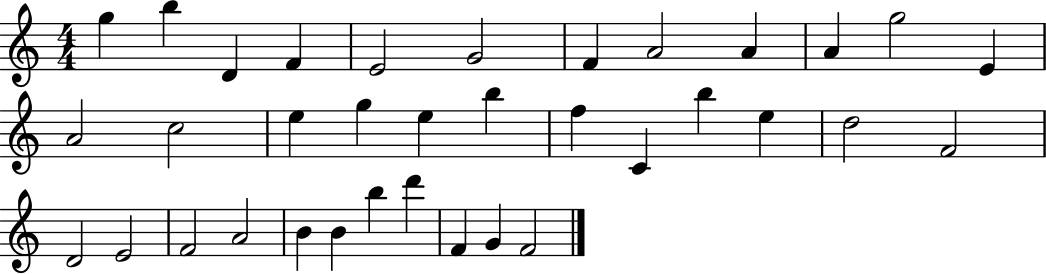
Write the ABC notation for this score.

X:1
T:
M:4/4
L:1/8
K:C
g2 b2 D2 F2 | E4 G4 | F2 A4 A2 | A2 g4 E2 |
A4 c4 | e2 g2 e2 b2 | f2 C2 b2 e2 | d4 F4 |
D4 E4 | F4 A4 | B2 B2 b2 d'2 | F2 G2 F4 |]